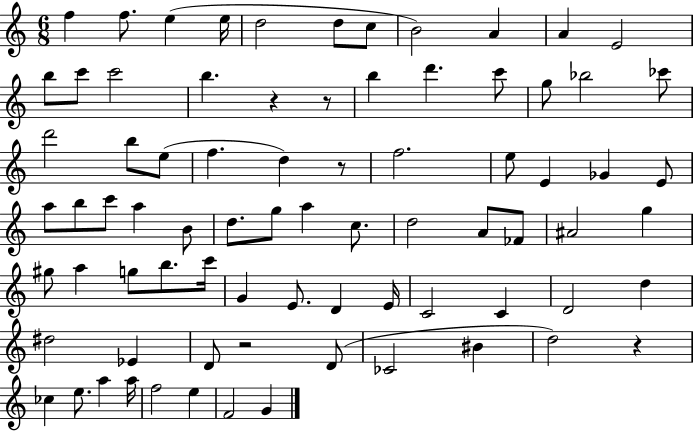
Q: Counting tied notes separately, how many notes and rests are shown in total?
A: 78